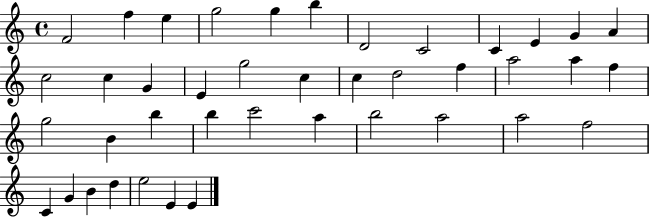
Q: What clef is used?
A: treble